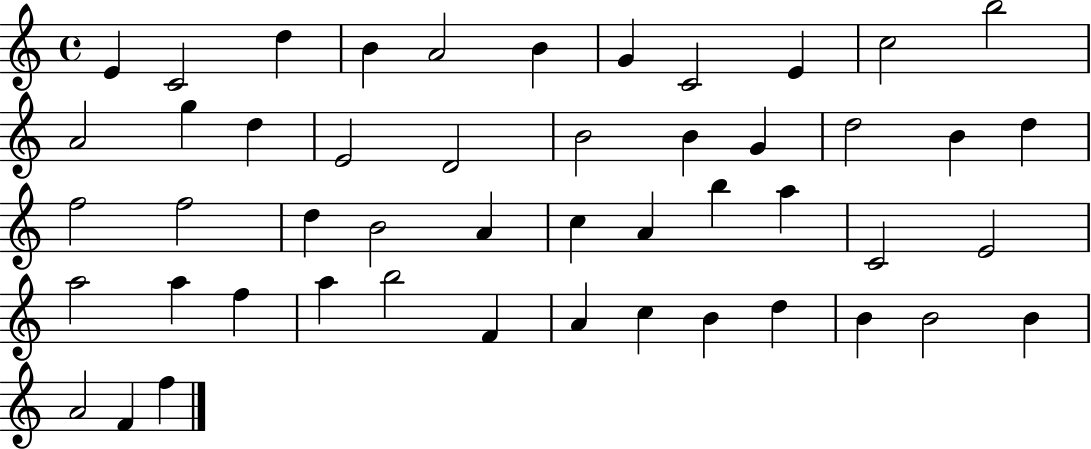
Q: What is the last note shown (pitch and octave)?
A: F5